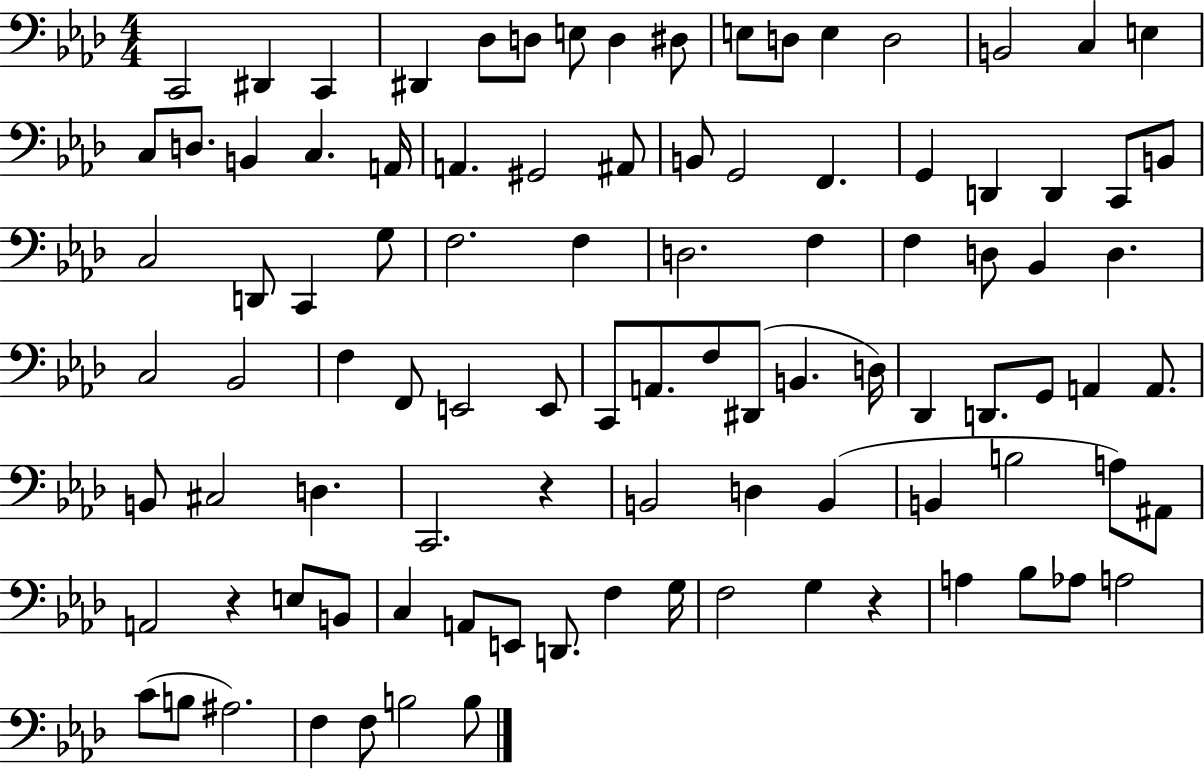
X:1
T:
M:4/4
L:1/8
K:Ab clef=bass
C,,4 ^D,,2 C,,2 | ^D,,2 _D, =D, =E, =D,2 ^D, | =E, =D, =E,2 =D,4 | =B,,4 C,2 =E,2 |
C, =D,3/2 =B,,2 C,3 =A,,/2 | =A,,3 ^G,,4 ^A,, | =B,, G,,4 F,,3 | G,,2 =D,,2 =D,,2 C,, =B,, |
C,4 =D,, C,,2 G, | F,6 F,2 | =D,6 F,2 | F,2 =D, B,,2 =D,3 |
C,4 B,,4 | F,2 F,, =E,,4 =E,, | C,, =A,,3/2 F, (^D,, =B,,3 =D,/2) | D,,2 =D,,3/2 G,, =A,,2 =A,,3/2 |
=B,, ^C,4 =D,3 | C,,6 z2 | =B,,4 =D,2 (=B,,2 | =B,,2 =B,4 =A,) ^A,, |
=A,,4 z2 =E, =B,, | C,2 =A,, =E,, =D,,3/2 F,2 G,/2 | F,4 G,2 z2 | =A,2 B, _A, =A,4 |
(C =B, ^A,6) | F,2 F, =B,4 =B, |]